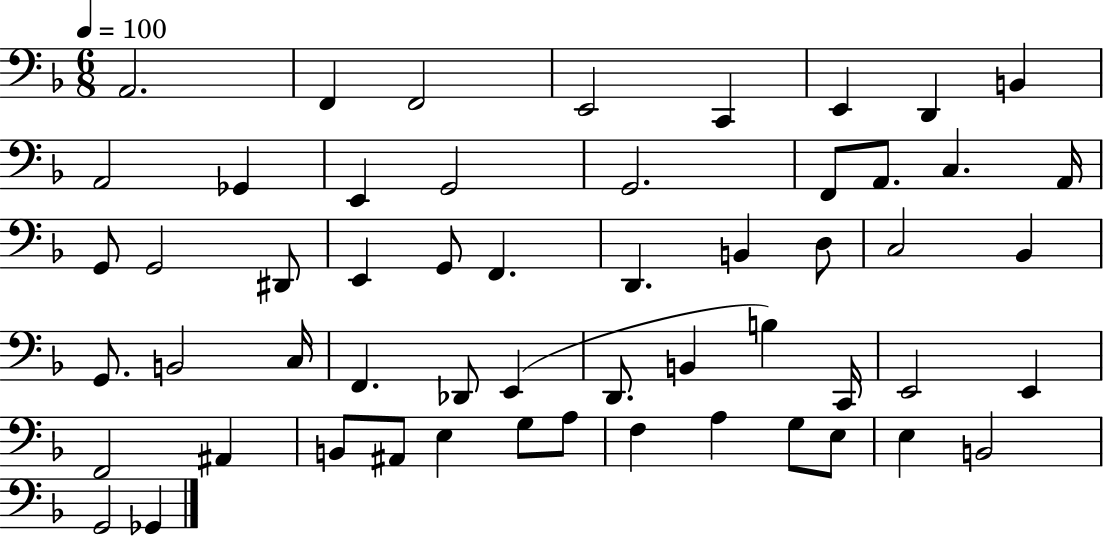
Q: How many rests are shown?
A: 0